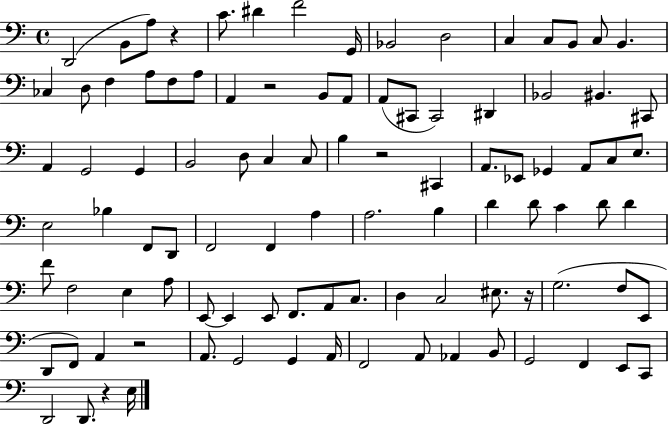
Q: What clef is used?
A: bass